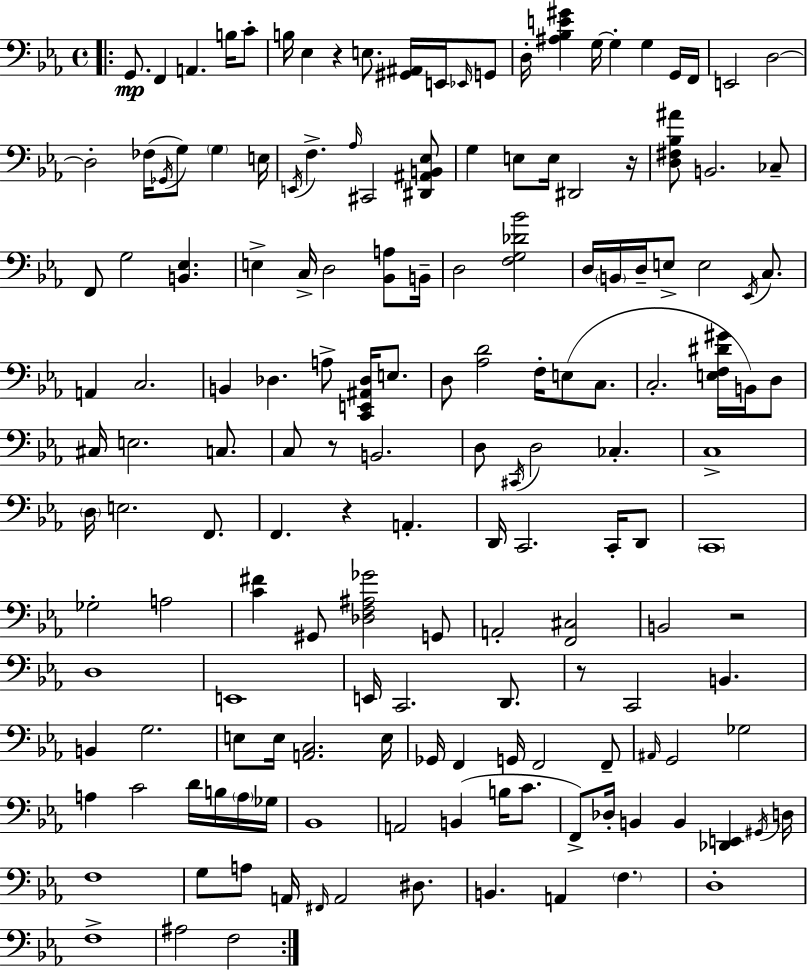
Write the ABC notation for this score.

X:1
T:
M:C
L:1/8
K:Cm clef=bass
|: !mp!G,,3/2 F,,2 =A,,3 =B,/2 .C | =B,/2 E,2 z2 =E,3/2 [^G,,^A,,]/2 =E,,/2 {_E,,/2} =G,, | .D,/2 [^A,B,=E^G]2 =G,/2- .=G,2 =G,2 =G,,/2 F,,/2 | =E,,4 D,4- |
.D,4 (_F,/2 {/_G,,/2} =G,) =G,2 =E,/2 | {/=E,,/2} !accent!F,3 {A,/2} ^C,,4 [^D,,^A,,=B,,_E,] | G,2 =E, =E,/2 ^D,,4 z/2 | [D,^F,B,^A] =B,,6 !tenuto!_C, |
F,, G,4 [=B,,E,]3 | !accent!=E,2 !accent!C,/2 D,4 [B,,=A,] !tenuto!=B,,/2 | D,4 [F,G,_DB]4 | D,/2 =B,,/2 !tenuto!D,/2 !accent!=E, =E,4 {/_E,,/2} C,3/2 |
=A,,2 C,6 | =B,,2 _D,3 !accent!=A, [C,,=E,,^A,,_D,]/2 =E,3/2 | D, [A,D]4 .F,/2 (=E, C,3/2 | .C,6 [=E,F,^D^G]/2 =B,,/2) =D, |
^C,/2 =E,6 =C,3/2 | C, z =B,,6 | D, {/^C,,/2} D,4 ._C,3 | !accent!C,8 |
D,/2 =E,6 F,,3/2 | F,,3 z2 .=A,,3 | D,,/2 C,,6 .C,,/2 D,, | C,,8 |
._G,4 =A,4 | [C^F]2 ^G,, [_D,=F,^A,_G]4 =G,, | .=A,,4 [F,,^C,]4 | =B,,4 z4 |
D,8 | =E,,8 | =E,,/2 C,,6 D,,3/2 | z C,,4 =B,,3 |
=B,,2 G,6 | =E, =E,/2 [=A,,C,]6 =E,/2 | _G,,/2 F,,2 =G,,/2 F,,4 !tenuto!F,, | {^A,,/2} G,,4 _G,4 |
=A,2 C4 D/2 =B,/2 =A,/2 _G,/2 | B,,8 | =A,,4 (=B,,2 =B,/2 C3/2 | !accent!F,,) ._D,/2 =B,,2 =B,,2 [_D,,=E,,]2 {/^G,,/2} =D,/2 |
F,8 | G, =A, =A,,/2 {^F,,/2} =A,,4 ^D,3/2 | =B,,3 =A,,2 F,3 | .D,8 |
!accent!F,8 | ^A,4 F,4 :|